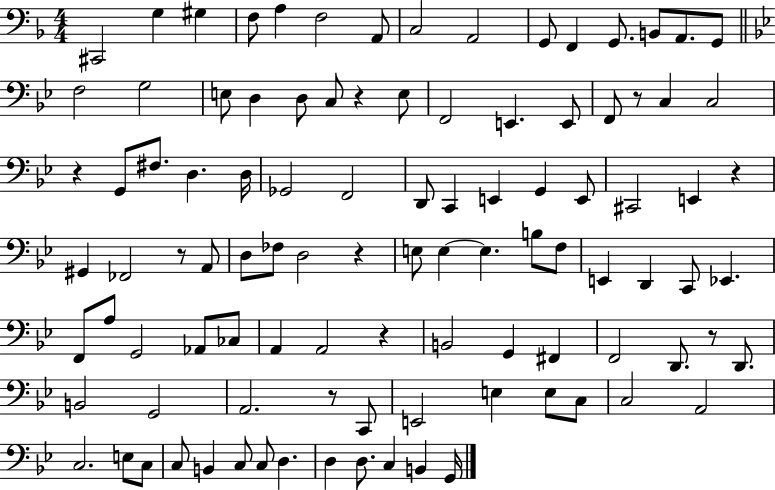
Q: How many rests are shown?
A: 9